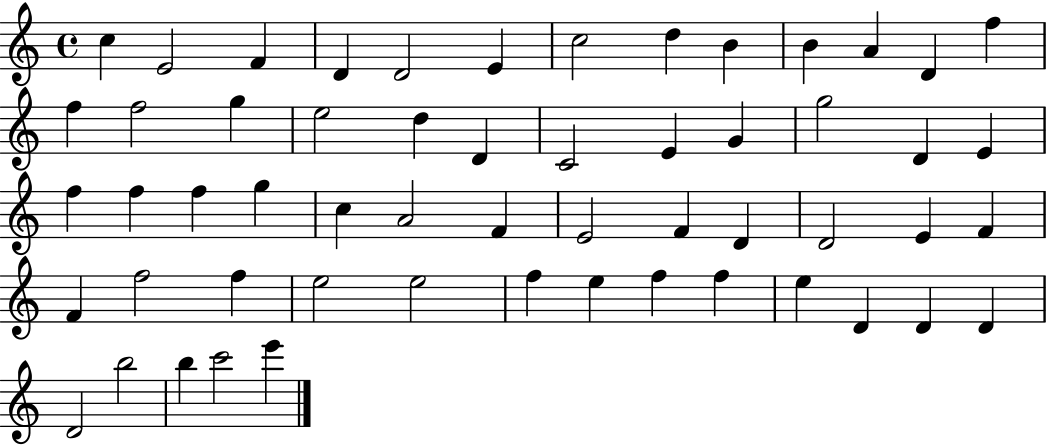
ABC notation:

X:1
T:
M:C
L:1/8
K:C
c2 E4 F2 | D2 D4 E2 | c4 d2 B2 | B2 A2 D2 f2 |
f2 f4 g2 | e4 d2 D2 | C4 E2 G2 | g4 D2 E2 |
f2 f2 f2 g2 | c2 A4 F2 | E4 F2 D2 | D4 E2 F2 |
F2 f4 f2 | e4 e4 | f2 e2 f2 f2 | e2 D2 D2 D2 |
D4 b4 | b2 c'4 e'2 |]